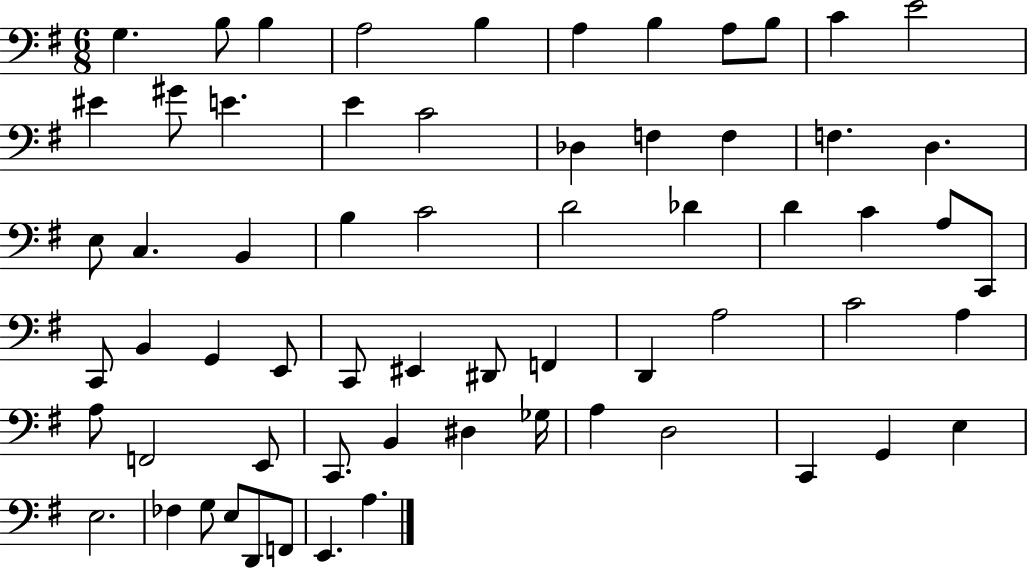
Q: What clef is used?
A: bass